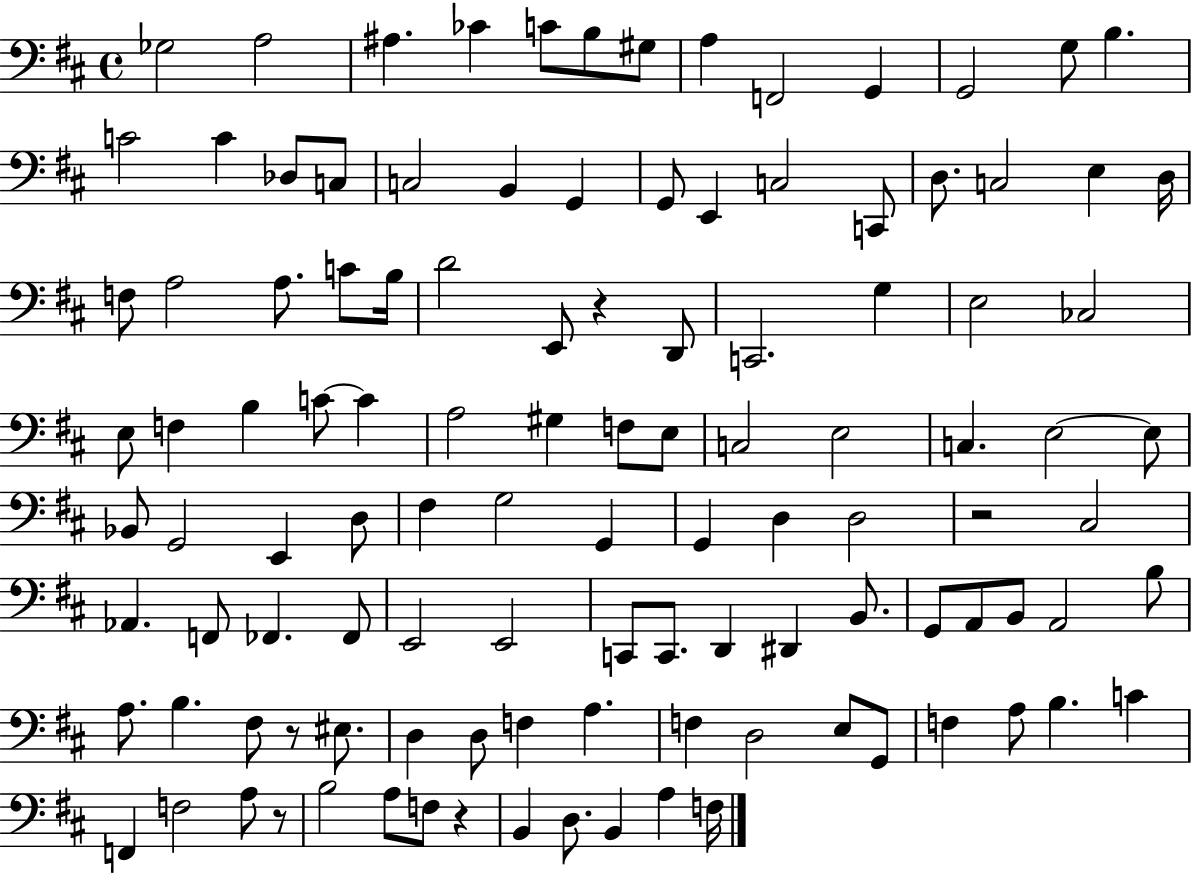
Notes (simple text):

Gb3/h A3/h A#3/q. Cb4/q C4/e B3/e G#3/e A3/q F2/h G2/q G2/h G3/e B3/q. C4/h C4/q Db3/e C3/e C3/h B2/q G2/q G2/e E2/q C3/h C2/e D3/e. C3/h E3/q D3/s F3/e A3/h A3/e. C4/e B3/s D4/h E2/e R/q D2/e C2/h. G3/q E3/h Cb3/h E3/e F3/q B3/q C4/e C4/q A3/h G#3/q F3/e E3/e C3/h E3/h C3/q. E3/h E3/e Bb2/e G2/h E2/q D3/e F#3/q G3/h G2/q G2/q D3/q D3/h R/h C#3/h Ab2/q. F2/e Fb2/q. Fb2/e E2/h E2/h C2/e C2/e. D2/q D#2/q B2/e. G2/e A2/e B2/e A2/h B3/e A3/e. B3/q. F#3/e R/e E#3/e. D3/q D3/e F3/q A3/q. F3/q D3/h E3/e G2/e F3/q A3/e B3/q. C4/q F2/q F3/h A3/e R/e B3/h A3/e F3/e R/q B2/q D3/e. B2/q A3/q F3/s